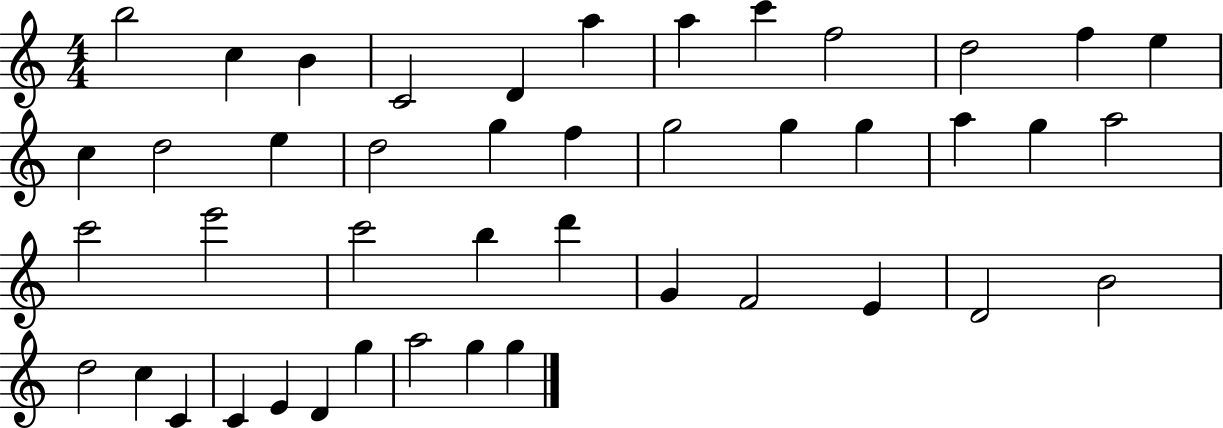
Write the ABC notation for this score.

X:1
T:
M:4/4
L:1/8
K:C
b4 c2 B2 | C4 D2 a2 | a2 c'2 f4 | d4 f2 e2 |
c2 d4 e2 | d4 g2 f2 | g4 g2 g2 | a2 g2 a4 |
c'4 e'4 | c'4 b2 d'2 | G2 F4 E2 | D4 B4 |
d4 c2 C2 | C2 E2 D2 g2 | a4 g2 g2 |]